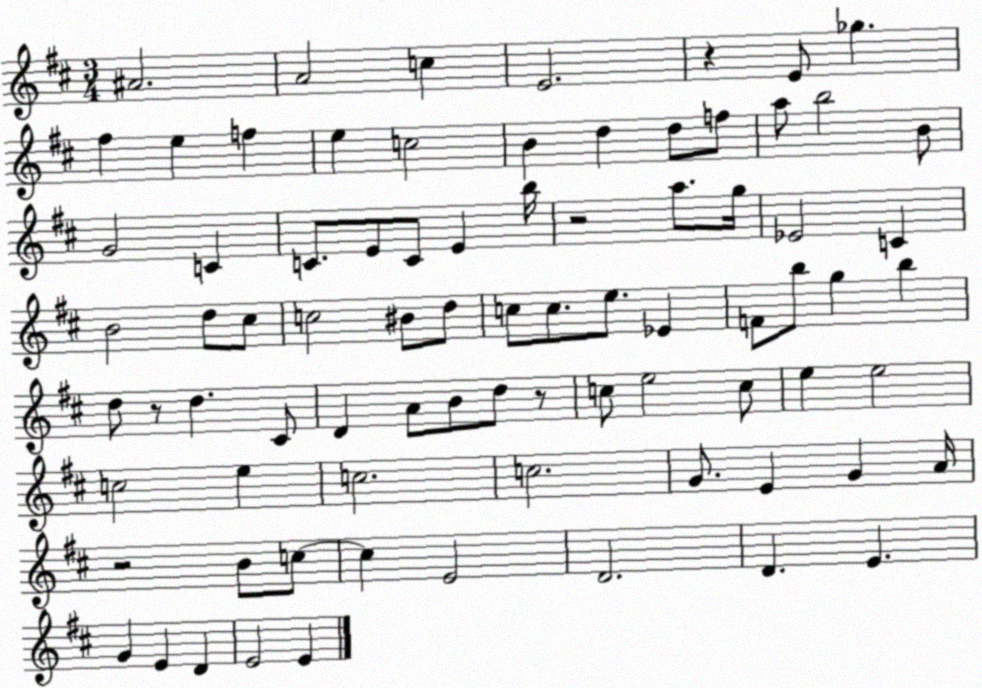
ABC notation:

X:1
T:
M:3/4
L:1/8
K:D
^A6 | A4 =c2 | E6 | z2 E _g3 |
f2 e2 =f2 | e2 =c4 | B2 d2 d =f | a b4 B |
G4 =C2 | =C3/2 E =C E2 b/2 | z4 a3/2 g/2 | _E4 =C2 |
B4 d c | =c4 ^B d | =c =c3/2 e3/2 _E2 | =F b g2 b2 |
d z d3 C | D2 A B d z | =c e4 =c | e2 e4 |
=c4 e2 | =c6 | =c6 | G3/2 E2 G2 A/2 |
z4 B =c- | =c2 E4 | D6 | D3 E3 |
G2 E2 D2 | E4 E2 |]